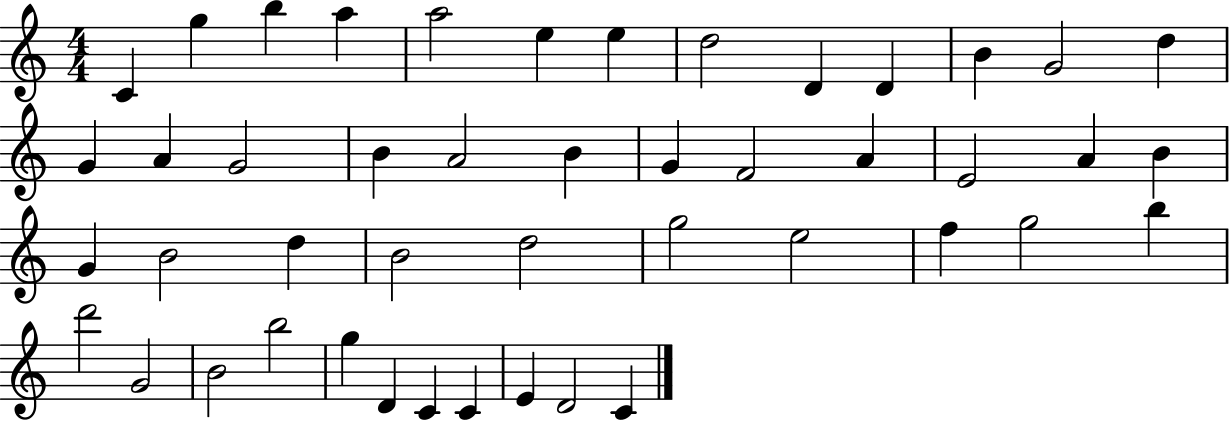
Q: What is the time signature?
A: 4/4